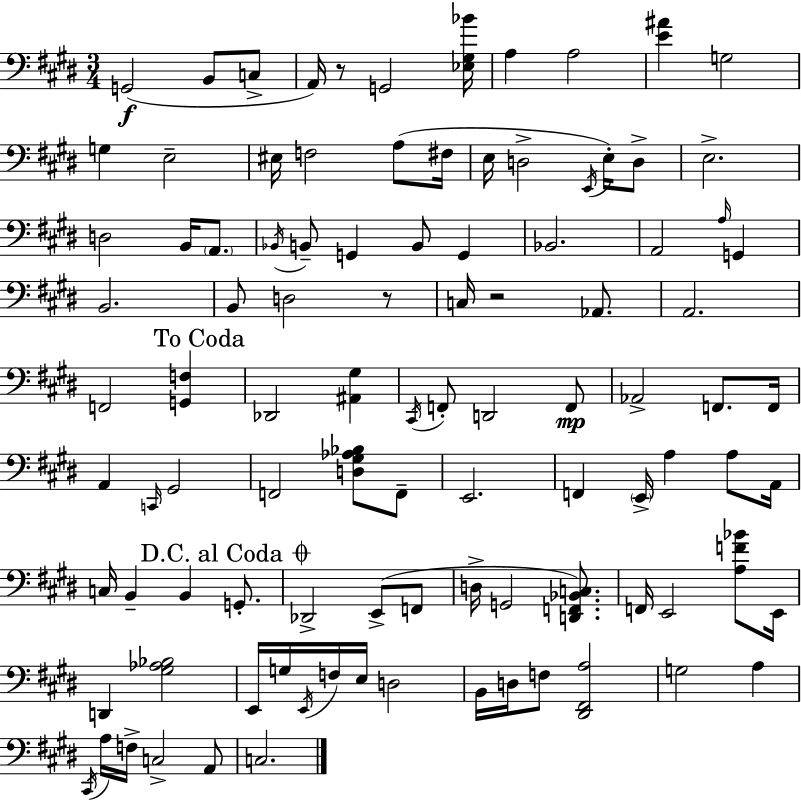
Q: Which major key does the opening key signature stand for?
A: E major